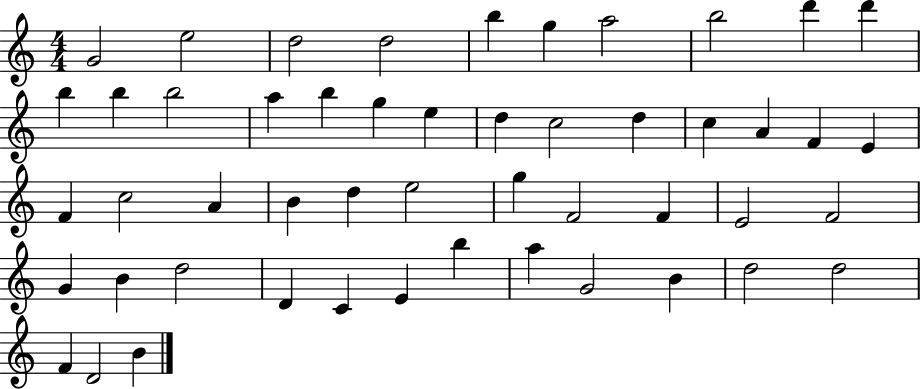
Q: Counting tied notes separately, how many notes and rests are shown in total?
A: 50